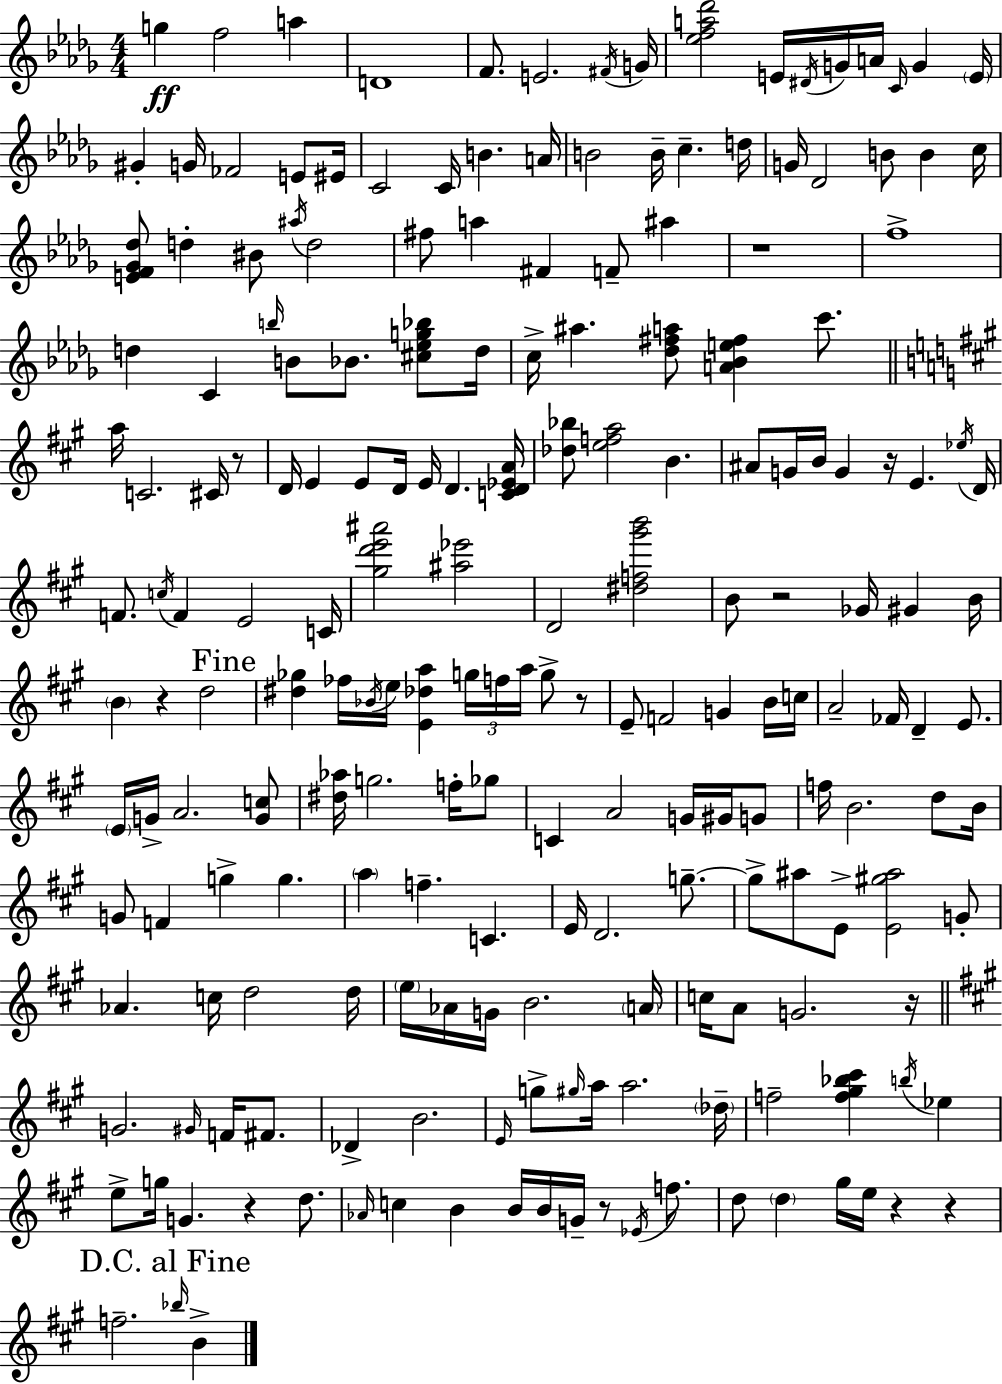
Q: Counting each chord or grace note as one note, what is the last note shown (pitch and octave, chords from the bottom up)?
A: B4